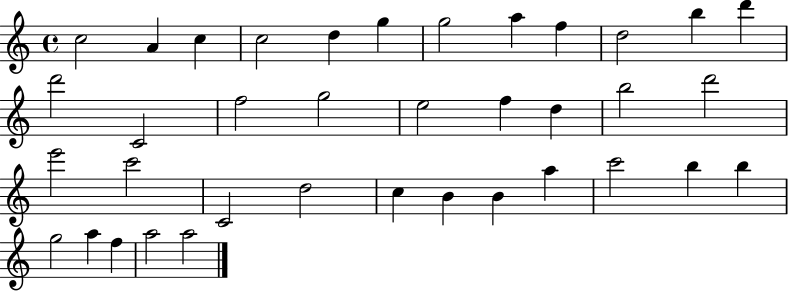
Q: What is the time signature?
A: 4/4